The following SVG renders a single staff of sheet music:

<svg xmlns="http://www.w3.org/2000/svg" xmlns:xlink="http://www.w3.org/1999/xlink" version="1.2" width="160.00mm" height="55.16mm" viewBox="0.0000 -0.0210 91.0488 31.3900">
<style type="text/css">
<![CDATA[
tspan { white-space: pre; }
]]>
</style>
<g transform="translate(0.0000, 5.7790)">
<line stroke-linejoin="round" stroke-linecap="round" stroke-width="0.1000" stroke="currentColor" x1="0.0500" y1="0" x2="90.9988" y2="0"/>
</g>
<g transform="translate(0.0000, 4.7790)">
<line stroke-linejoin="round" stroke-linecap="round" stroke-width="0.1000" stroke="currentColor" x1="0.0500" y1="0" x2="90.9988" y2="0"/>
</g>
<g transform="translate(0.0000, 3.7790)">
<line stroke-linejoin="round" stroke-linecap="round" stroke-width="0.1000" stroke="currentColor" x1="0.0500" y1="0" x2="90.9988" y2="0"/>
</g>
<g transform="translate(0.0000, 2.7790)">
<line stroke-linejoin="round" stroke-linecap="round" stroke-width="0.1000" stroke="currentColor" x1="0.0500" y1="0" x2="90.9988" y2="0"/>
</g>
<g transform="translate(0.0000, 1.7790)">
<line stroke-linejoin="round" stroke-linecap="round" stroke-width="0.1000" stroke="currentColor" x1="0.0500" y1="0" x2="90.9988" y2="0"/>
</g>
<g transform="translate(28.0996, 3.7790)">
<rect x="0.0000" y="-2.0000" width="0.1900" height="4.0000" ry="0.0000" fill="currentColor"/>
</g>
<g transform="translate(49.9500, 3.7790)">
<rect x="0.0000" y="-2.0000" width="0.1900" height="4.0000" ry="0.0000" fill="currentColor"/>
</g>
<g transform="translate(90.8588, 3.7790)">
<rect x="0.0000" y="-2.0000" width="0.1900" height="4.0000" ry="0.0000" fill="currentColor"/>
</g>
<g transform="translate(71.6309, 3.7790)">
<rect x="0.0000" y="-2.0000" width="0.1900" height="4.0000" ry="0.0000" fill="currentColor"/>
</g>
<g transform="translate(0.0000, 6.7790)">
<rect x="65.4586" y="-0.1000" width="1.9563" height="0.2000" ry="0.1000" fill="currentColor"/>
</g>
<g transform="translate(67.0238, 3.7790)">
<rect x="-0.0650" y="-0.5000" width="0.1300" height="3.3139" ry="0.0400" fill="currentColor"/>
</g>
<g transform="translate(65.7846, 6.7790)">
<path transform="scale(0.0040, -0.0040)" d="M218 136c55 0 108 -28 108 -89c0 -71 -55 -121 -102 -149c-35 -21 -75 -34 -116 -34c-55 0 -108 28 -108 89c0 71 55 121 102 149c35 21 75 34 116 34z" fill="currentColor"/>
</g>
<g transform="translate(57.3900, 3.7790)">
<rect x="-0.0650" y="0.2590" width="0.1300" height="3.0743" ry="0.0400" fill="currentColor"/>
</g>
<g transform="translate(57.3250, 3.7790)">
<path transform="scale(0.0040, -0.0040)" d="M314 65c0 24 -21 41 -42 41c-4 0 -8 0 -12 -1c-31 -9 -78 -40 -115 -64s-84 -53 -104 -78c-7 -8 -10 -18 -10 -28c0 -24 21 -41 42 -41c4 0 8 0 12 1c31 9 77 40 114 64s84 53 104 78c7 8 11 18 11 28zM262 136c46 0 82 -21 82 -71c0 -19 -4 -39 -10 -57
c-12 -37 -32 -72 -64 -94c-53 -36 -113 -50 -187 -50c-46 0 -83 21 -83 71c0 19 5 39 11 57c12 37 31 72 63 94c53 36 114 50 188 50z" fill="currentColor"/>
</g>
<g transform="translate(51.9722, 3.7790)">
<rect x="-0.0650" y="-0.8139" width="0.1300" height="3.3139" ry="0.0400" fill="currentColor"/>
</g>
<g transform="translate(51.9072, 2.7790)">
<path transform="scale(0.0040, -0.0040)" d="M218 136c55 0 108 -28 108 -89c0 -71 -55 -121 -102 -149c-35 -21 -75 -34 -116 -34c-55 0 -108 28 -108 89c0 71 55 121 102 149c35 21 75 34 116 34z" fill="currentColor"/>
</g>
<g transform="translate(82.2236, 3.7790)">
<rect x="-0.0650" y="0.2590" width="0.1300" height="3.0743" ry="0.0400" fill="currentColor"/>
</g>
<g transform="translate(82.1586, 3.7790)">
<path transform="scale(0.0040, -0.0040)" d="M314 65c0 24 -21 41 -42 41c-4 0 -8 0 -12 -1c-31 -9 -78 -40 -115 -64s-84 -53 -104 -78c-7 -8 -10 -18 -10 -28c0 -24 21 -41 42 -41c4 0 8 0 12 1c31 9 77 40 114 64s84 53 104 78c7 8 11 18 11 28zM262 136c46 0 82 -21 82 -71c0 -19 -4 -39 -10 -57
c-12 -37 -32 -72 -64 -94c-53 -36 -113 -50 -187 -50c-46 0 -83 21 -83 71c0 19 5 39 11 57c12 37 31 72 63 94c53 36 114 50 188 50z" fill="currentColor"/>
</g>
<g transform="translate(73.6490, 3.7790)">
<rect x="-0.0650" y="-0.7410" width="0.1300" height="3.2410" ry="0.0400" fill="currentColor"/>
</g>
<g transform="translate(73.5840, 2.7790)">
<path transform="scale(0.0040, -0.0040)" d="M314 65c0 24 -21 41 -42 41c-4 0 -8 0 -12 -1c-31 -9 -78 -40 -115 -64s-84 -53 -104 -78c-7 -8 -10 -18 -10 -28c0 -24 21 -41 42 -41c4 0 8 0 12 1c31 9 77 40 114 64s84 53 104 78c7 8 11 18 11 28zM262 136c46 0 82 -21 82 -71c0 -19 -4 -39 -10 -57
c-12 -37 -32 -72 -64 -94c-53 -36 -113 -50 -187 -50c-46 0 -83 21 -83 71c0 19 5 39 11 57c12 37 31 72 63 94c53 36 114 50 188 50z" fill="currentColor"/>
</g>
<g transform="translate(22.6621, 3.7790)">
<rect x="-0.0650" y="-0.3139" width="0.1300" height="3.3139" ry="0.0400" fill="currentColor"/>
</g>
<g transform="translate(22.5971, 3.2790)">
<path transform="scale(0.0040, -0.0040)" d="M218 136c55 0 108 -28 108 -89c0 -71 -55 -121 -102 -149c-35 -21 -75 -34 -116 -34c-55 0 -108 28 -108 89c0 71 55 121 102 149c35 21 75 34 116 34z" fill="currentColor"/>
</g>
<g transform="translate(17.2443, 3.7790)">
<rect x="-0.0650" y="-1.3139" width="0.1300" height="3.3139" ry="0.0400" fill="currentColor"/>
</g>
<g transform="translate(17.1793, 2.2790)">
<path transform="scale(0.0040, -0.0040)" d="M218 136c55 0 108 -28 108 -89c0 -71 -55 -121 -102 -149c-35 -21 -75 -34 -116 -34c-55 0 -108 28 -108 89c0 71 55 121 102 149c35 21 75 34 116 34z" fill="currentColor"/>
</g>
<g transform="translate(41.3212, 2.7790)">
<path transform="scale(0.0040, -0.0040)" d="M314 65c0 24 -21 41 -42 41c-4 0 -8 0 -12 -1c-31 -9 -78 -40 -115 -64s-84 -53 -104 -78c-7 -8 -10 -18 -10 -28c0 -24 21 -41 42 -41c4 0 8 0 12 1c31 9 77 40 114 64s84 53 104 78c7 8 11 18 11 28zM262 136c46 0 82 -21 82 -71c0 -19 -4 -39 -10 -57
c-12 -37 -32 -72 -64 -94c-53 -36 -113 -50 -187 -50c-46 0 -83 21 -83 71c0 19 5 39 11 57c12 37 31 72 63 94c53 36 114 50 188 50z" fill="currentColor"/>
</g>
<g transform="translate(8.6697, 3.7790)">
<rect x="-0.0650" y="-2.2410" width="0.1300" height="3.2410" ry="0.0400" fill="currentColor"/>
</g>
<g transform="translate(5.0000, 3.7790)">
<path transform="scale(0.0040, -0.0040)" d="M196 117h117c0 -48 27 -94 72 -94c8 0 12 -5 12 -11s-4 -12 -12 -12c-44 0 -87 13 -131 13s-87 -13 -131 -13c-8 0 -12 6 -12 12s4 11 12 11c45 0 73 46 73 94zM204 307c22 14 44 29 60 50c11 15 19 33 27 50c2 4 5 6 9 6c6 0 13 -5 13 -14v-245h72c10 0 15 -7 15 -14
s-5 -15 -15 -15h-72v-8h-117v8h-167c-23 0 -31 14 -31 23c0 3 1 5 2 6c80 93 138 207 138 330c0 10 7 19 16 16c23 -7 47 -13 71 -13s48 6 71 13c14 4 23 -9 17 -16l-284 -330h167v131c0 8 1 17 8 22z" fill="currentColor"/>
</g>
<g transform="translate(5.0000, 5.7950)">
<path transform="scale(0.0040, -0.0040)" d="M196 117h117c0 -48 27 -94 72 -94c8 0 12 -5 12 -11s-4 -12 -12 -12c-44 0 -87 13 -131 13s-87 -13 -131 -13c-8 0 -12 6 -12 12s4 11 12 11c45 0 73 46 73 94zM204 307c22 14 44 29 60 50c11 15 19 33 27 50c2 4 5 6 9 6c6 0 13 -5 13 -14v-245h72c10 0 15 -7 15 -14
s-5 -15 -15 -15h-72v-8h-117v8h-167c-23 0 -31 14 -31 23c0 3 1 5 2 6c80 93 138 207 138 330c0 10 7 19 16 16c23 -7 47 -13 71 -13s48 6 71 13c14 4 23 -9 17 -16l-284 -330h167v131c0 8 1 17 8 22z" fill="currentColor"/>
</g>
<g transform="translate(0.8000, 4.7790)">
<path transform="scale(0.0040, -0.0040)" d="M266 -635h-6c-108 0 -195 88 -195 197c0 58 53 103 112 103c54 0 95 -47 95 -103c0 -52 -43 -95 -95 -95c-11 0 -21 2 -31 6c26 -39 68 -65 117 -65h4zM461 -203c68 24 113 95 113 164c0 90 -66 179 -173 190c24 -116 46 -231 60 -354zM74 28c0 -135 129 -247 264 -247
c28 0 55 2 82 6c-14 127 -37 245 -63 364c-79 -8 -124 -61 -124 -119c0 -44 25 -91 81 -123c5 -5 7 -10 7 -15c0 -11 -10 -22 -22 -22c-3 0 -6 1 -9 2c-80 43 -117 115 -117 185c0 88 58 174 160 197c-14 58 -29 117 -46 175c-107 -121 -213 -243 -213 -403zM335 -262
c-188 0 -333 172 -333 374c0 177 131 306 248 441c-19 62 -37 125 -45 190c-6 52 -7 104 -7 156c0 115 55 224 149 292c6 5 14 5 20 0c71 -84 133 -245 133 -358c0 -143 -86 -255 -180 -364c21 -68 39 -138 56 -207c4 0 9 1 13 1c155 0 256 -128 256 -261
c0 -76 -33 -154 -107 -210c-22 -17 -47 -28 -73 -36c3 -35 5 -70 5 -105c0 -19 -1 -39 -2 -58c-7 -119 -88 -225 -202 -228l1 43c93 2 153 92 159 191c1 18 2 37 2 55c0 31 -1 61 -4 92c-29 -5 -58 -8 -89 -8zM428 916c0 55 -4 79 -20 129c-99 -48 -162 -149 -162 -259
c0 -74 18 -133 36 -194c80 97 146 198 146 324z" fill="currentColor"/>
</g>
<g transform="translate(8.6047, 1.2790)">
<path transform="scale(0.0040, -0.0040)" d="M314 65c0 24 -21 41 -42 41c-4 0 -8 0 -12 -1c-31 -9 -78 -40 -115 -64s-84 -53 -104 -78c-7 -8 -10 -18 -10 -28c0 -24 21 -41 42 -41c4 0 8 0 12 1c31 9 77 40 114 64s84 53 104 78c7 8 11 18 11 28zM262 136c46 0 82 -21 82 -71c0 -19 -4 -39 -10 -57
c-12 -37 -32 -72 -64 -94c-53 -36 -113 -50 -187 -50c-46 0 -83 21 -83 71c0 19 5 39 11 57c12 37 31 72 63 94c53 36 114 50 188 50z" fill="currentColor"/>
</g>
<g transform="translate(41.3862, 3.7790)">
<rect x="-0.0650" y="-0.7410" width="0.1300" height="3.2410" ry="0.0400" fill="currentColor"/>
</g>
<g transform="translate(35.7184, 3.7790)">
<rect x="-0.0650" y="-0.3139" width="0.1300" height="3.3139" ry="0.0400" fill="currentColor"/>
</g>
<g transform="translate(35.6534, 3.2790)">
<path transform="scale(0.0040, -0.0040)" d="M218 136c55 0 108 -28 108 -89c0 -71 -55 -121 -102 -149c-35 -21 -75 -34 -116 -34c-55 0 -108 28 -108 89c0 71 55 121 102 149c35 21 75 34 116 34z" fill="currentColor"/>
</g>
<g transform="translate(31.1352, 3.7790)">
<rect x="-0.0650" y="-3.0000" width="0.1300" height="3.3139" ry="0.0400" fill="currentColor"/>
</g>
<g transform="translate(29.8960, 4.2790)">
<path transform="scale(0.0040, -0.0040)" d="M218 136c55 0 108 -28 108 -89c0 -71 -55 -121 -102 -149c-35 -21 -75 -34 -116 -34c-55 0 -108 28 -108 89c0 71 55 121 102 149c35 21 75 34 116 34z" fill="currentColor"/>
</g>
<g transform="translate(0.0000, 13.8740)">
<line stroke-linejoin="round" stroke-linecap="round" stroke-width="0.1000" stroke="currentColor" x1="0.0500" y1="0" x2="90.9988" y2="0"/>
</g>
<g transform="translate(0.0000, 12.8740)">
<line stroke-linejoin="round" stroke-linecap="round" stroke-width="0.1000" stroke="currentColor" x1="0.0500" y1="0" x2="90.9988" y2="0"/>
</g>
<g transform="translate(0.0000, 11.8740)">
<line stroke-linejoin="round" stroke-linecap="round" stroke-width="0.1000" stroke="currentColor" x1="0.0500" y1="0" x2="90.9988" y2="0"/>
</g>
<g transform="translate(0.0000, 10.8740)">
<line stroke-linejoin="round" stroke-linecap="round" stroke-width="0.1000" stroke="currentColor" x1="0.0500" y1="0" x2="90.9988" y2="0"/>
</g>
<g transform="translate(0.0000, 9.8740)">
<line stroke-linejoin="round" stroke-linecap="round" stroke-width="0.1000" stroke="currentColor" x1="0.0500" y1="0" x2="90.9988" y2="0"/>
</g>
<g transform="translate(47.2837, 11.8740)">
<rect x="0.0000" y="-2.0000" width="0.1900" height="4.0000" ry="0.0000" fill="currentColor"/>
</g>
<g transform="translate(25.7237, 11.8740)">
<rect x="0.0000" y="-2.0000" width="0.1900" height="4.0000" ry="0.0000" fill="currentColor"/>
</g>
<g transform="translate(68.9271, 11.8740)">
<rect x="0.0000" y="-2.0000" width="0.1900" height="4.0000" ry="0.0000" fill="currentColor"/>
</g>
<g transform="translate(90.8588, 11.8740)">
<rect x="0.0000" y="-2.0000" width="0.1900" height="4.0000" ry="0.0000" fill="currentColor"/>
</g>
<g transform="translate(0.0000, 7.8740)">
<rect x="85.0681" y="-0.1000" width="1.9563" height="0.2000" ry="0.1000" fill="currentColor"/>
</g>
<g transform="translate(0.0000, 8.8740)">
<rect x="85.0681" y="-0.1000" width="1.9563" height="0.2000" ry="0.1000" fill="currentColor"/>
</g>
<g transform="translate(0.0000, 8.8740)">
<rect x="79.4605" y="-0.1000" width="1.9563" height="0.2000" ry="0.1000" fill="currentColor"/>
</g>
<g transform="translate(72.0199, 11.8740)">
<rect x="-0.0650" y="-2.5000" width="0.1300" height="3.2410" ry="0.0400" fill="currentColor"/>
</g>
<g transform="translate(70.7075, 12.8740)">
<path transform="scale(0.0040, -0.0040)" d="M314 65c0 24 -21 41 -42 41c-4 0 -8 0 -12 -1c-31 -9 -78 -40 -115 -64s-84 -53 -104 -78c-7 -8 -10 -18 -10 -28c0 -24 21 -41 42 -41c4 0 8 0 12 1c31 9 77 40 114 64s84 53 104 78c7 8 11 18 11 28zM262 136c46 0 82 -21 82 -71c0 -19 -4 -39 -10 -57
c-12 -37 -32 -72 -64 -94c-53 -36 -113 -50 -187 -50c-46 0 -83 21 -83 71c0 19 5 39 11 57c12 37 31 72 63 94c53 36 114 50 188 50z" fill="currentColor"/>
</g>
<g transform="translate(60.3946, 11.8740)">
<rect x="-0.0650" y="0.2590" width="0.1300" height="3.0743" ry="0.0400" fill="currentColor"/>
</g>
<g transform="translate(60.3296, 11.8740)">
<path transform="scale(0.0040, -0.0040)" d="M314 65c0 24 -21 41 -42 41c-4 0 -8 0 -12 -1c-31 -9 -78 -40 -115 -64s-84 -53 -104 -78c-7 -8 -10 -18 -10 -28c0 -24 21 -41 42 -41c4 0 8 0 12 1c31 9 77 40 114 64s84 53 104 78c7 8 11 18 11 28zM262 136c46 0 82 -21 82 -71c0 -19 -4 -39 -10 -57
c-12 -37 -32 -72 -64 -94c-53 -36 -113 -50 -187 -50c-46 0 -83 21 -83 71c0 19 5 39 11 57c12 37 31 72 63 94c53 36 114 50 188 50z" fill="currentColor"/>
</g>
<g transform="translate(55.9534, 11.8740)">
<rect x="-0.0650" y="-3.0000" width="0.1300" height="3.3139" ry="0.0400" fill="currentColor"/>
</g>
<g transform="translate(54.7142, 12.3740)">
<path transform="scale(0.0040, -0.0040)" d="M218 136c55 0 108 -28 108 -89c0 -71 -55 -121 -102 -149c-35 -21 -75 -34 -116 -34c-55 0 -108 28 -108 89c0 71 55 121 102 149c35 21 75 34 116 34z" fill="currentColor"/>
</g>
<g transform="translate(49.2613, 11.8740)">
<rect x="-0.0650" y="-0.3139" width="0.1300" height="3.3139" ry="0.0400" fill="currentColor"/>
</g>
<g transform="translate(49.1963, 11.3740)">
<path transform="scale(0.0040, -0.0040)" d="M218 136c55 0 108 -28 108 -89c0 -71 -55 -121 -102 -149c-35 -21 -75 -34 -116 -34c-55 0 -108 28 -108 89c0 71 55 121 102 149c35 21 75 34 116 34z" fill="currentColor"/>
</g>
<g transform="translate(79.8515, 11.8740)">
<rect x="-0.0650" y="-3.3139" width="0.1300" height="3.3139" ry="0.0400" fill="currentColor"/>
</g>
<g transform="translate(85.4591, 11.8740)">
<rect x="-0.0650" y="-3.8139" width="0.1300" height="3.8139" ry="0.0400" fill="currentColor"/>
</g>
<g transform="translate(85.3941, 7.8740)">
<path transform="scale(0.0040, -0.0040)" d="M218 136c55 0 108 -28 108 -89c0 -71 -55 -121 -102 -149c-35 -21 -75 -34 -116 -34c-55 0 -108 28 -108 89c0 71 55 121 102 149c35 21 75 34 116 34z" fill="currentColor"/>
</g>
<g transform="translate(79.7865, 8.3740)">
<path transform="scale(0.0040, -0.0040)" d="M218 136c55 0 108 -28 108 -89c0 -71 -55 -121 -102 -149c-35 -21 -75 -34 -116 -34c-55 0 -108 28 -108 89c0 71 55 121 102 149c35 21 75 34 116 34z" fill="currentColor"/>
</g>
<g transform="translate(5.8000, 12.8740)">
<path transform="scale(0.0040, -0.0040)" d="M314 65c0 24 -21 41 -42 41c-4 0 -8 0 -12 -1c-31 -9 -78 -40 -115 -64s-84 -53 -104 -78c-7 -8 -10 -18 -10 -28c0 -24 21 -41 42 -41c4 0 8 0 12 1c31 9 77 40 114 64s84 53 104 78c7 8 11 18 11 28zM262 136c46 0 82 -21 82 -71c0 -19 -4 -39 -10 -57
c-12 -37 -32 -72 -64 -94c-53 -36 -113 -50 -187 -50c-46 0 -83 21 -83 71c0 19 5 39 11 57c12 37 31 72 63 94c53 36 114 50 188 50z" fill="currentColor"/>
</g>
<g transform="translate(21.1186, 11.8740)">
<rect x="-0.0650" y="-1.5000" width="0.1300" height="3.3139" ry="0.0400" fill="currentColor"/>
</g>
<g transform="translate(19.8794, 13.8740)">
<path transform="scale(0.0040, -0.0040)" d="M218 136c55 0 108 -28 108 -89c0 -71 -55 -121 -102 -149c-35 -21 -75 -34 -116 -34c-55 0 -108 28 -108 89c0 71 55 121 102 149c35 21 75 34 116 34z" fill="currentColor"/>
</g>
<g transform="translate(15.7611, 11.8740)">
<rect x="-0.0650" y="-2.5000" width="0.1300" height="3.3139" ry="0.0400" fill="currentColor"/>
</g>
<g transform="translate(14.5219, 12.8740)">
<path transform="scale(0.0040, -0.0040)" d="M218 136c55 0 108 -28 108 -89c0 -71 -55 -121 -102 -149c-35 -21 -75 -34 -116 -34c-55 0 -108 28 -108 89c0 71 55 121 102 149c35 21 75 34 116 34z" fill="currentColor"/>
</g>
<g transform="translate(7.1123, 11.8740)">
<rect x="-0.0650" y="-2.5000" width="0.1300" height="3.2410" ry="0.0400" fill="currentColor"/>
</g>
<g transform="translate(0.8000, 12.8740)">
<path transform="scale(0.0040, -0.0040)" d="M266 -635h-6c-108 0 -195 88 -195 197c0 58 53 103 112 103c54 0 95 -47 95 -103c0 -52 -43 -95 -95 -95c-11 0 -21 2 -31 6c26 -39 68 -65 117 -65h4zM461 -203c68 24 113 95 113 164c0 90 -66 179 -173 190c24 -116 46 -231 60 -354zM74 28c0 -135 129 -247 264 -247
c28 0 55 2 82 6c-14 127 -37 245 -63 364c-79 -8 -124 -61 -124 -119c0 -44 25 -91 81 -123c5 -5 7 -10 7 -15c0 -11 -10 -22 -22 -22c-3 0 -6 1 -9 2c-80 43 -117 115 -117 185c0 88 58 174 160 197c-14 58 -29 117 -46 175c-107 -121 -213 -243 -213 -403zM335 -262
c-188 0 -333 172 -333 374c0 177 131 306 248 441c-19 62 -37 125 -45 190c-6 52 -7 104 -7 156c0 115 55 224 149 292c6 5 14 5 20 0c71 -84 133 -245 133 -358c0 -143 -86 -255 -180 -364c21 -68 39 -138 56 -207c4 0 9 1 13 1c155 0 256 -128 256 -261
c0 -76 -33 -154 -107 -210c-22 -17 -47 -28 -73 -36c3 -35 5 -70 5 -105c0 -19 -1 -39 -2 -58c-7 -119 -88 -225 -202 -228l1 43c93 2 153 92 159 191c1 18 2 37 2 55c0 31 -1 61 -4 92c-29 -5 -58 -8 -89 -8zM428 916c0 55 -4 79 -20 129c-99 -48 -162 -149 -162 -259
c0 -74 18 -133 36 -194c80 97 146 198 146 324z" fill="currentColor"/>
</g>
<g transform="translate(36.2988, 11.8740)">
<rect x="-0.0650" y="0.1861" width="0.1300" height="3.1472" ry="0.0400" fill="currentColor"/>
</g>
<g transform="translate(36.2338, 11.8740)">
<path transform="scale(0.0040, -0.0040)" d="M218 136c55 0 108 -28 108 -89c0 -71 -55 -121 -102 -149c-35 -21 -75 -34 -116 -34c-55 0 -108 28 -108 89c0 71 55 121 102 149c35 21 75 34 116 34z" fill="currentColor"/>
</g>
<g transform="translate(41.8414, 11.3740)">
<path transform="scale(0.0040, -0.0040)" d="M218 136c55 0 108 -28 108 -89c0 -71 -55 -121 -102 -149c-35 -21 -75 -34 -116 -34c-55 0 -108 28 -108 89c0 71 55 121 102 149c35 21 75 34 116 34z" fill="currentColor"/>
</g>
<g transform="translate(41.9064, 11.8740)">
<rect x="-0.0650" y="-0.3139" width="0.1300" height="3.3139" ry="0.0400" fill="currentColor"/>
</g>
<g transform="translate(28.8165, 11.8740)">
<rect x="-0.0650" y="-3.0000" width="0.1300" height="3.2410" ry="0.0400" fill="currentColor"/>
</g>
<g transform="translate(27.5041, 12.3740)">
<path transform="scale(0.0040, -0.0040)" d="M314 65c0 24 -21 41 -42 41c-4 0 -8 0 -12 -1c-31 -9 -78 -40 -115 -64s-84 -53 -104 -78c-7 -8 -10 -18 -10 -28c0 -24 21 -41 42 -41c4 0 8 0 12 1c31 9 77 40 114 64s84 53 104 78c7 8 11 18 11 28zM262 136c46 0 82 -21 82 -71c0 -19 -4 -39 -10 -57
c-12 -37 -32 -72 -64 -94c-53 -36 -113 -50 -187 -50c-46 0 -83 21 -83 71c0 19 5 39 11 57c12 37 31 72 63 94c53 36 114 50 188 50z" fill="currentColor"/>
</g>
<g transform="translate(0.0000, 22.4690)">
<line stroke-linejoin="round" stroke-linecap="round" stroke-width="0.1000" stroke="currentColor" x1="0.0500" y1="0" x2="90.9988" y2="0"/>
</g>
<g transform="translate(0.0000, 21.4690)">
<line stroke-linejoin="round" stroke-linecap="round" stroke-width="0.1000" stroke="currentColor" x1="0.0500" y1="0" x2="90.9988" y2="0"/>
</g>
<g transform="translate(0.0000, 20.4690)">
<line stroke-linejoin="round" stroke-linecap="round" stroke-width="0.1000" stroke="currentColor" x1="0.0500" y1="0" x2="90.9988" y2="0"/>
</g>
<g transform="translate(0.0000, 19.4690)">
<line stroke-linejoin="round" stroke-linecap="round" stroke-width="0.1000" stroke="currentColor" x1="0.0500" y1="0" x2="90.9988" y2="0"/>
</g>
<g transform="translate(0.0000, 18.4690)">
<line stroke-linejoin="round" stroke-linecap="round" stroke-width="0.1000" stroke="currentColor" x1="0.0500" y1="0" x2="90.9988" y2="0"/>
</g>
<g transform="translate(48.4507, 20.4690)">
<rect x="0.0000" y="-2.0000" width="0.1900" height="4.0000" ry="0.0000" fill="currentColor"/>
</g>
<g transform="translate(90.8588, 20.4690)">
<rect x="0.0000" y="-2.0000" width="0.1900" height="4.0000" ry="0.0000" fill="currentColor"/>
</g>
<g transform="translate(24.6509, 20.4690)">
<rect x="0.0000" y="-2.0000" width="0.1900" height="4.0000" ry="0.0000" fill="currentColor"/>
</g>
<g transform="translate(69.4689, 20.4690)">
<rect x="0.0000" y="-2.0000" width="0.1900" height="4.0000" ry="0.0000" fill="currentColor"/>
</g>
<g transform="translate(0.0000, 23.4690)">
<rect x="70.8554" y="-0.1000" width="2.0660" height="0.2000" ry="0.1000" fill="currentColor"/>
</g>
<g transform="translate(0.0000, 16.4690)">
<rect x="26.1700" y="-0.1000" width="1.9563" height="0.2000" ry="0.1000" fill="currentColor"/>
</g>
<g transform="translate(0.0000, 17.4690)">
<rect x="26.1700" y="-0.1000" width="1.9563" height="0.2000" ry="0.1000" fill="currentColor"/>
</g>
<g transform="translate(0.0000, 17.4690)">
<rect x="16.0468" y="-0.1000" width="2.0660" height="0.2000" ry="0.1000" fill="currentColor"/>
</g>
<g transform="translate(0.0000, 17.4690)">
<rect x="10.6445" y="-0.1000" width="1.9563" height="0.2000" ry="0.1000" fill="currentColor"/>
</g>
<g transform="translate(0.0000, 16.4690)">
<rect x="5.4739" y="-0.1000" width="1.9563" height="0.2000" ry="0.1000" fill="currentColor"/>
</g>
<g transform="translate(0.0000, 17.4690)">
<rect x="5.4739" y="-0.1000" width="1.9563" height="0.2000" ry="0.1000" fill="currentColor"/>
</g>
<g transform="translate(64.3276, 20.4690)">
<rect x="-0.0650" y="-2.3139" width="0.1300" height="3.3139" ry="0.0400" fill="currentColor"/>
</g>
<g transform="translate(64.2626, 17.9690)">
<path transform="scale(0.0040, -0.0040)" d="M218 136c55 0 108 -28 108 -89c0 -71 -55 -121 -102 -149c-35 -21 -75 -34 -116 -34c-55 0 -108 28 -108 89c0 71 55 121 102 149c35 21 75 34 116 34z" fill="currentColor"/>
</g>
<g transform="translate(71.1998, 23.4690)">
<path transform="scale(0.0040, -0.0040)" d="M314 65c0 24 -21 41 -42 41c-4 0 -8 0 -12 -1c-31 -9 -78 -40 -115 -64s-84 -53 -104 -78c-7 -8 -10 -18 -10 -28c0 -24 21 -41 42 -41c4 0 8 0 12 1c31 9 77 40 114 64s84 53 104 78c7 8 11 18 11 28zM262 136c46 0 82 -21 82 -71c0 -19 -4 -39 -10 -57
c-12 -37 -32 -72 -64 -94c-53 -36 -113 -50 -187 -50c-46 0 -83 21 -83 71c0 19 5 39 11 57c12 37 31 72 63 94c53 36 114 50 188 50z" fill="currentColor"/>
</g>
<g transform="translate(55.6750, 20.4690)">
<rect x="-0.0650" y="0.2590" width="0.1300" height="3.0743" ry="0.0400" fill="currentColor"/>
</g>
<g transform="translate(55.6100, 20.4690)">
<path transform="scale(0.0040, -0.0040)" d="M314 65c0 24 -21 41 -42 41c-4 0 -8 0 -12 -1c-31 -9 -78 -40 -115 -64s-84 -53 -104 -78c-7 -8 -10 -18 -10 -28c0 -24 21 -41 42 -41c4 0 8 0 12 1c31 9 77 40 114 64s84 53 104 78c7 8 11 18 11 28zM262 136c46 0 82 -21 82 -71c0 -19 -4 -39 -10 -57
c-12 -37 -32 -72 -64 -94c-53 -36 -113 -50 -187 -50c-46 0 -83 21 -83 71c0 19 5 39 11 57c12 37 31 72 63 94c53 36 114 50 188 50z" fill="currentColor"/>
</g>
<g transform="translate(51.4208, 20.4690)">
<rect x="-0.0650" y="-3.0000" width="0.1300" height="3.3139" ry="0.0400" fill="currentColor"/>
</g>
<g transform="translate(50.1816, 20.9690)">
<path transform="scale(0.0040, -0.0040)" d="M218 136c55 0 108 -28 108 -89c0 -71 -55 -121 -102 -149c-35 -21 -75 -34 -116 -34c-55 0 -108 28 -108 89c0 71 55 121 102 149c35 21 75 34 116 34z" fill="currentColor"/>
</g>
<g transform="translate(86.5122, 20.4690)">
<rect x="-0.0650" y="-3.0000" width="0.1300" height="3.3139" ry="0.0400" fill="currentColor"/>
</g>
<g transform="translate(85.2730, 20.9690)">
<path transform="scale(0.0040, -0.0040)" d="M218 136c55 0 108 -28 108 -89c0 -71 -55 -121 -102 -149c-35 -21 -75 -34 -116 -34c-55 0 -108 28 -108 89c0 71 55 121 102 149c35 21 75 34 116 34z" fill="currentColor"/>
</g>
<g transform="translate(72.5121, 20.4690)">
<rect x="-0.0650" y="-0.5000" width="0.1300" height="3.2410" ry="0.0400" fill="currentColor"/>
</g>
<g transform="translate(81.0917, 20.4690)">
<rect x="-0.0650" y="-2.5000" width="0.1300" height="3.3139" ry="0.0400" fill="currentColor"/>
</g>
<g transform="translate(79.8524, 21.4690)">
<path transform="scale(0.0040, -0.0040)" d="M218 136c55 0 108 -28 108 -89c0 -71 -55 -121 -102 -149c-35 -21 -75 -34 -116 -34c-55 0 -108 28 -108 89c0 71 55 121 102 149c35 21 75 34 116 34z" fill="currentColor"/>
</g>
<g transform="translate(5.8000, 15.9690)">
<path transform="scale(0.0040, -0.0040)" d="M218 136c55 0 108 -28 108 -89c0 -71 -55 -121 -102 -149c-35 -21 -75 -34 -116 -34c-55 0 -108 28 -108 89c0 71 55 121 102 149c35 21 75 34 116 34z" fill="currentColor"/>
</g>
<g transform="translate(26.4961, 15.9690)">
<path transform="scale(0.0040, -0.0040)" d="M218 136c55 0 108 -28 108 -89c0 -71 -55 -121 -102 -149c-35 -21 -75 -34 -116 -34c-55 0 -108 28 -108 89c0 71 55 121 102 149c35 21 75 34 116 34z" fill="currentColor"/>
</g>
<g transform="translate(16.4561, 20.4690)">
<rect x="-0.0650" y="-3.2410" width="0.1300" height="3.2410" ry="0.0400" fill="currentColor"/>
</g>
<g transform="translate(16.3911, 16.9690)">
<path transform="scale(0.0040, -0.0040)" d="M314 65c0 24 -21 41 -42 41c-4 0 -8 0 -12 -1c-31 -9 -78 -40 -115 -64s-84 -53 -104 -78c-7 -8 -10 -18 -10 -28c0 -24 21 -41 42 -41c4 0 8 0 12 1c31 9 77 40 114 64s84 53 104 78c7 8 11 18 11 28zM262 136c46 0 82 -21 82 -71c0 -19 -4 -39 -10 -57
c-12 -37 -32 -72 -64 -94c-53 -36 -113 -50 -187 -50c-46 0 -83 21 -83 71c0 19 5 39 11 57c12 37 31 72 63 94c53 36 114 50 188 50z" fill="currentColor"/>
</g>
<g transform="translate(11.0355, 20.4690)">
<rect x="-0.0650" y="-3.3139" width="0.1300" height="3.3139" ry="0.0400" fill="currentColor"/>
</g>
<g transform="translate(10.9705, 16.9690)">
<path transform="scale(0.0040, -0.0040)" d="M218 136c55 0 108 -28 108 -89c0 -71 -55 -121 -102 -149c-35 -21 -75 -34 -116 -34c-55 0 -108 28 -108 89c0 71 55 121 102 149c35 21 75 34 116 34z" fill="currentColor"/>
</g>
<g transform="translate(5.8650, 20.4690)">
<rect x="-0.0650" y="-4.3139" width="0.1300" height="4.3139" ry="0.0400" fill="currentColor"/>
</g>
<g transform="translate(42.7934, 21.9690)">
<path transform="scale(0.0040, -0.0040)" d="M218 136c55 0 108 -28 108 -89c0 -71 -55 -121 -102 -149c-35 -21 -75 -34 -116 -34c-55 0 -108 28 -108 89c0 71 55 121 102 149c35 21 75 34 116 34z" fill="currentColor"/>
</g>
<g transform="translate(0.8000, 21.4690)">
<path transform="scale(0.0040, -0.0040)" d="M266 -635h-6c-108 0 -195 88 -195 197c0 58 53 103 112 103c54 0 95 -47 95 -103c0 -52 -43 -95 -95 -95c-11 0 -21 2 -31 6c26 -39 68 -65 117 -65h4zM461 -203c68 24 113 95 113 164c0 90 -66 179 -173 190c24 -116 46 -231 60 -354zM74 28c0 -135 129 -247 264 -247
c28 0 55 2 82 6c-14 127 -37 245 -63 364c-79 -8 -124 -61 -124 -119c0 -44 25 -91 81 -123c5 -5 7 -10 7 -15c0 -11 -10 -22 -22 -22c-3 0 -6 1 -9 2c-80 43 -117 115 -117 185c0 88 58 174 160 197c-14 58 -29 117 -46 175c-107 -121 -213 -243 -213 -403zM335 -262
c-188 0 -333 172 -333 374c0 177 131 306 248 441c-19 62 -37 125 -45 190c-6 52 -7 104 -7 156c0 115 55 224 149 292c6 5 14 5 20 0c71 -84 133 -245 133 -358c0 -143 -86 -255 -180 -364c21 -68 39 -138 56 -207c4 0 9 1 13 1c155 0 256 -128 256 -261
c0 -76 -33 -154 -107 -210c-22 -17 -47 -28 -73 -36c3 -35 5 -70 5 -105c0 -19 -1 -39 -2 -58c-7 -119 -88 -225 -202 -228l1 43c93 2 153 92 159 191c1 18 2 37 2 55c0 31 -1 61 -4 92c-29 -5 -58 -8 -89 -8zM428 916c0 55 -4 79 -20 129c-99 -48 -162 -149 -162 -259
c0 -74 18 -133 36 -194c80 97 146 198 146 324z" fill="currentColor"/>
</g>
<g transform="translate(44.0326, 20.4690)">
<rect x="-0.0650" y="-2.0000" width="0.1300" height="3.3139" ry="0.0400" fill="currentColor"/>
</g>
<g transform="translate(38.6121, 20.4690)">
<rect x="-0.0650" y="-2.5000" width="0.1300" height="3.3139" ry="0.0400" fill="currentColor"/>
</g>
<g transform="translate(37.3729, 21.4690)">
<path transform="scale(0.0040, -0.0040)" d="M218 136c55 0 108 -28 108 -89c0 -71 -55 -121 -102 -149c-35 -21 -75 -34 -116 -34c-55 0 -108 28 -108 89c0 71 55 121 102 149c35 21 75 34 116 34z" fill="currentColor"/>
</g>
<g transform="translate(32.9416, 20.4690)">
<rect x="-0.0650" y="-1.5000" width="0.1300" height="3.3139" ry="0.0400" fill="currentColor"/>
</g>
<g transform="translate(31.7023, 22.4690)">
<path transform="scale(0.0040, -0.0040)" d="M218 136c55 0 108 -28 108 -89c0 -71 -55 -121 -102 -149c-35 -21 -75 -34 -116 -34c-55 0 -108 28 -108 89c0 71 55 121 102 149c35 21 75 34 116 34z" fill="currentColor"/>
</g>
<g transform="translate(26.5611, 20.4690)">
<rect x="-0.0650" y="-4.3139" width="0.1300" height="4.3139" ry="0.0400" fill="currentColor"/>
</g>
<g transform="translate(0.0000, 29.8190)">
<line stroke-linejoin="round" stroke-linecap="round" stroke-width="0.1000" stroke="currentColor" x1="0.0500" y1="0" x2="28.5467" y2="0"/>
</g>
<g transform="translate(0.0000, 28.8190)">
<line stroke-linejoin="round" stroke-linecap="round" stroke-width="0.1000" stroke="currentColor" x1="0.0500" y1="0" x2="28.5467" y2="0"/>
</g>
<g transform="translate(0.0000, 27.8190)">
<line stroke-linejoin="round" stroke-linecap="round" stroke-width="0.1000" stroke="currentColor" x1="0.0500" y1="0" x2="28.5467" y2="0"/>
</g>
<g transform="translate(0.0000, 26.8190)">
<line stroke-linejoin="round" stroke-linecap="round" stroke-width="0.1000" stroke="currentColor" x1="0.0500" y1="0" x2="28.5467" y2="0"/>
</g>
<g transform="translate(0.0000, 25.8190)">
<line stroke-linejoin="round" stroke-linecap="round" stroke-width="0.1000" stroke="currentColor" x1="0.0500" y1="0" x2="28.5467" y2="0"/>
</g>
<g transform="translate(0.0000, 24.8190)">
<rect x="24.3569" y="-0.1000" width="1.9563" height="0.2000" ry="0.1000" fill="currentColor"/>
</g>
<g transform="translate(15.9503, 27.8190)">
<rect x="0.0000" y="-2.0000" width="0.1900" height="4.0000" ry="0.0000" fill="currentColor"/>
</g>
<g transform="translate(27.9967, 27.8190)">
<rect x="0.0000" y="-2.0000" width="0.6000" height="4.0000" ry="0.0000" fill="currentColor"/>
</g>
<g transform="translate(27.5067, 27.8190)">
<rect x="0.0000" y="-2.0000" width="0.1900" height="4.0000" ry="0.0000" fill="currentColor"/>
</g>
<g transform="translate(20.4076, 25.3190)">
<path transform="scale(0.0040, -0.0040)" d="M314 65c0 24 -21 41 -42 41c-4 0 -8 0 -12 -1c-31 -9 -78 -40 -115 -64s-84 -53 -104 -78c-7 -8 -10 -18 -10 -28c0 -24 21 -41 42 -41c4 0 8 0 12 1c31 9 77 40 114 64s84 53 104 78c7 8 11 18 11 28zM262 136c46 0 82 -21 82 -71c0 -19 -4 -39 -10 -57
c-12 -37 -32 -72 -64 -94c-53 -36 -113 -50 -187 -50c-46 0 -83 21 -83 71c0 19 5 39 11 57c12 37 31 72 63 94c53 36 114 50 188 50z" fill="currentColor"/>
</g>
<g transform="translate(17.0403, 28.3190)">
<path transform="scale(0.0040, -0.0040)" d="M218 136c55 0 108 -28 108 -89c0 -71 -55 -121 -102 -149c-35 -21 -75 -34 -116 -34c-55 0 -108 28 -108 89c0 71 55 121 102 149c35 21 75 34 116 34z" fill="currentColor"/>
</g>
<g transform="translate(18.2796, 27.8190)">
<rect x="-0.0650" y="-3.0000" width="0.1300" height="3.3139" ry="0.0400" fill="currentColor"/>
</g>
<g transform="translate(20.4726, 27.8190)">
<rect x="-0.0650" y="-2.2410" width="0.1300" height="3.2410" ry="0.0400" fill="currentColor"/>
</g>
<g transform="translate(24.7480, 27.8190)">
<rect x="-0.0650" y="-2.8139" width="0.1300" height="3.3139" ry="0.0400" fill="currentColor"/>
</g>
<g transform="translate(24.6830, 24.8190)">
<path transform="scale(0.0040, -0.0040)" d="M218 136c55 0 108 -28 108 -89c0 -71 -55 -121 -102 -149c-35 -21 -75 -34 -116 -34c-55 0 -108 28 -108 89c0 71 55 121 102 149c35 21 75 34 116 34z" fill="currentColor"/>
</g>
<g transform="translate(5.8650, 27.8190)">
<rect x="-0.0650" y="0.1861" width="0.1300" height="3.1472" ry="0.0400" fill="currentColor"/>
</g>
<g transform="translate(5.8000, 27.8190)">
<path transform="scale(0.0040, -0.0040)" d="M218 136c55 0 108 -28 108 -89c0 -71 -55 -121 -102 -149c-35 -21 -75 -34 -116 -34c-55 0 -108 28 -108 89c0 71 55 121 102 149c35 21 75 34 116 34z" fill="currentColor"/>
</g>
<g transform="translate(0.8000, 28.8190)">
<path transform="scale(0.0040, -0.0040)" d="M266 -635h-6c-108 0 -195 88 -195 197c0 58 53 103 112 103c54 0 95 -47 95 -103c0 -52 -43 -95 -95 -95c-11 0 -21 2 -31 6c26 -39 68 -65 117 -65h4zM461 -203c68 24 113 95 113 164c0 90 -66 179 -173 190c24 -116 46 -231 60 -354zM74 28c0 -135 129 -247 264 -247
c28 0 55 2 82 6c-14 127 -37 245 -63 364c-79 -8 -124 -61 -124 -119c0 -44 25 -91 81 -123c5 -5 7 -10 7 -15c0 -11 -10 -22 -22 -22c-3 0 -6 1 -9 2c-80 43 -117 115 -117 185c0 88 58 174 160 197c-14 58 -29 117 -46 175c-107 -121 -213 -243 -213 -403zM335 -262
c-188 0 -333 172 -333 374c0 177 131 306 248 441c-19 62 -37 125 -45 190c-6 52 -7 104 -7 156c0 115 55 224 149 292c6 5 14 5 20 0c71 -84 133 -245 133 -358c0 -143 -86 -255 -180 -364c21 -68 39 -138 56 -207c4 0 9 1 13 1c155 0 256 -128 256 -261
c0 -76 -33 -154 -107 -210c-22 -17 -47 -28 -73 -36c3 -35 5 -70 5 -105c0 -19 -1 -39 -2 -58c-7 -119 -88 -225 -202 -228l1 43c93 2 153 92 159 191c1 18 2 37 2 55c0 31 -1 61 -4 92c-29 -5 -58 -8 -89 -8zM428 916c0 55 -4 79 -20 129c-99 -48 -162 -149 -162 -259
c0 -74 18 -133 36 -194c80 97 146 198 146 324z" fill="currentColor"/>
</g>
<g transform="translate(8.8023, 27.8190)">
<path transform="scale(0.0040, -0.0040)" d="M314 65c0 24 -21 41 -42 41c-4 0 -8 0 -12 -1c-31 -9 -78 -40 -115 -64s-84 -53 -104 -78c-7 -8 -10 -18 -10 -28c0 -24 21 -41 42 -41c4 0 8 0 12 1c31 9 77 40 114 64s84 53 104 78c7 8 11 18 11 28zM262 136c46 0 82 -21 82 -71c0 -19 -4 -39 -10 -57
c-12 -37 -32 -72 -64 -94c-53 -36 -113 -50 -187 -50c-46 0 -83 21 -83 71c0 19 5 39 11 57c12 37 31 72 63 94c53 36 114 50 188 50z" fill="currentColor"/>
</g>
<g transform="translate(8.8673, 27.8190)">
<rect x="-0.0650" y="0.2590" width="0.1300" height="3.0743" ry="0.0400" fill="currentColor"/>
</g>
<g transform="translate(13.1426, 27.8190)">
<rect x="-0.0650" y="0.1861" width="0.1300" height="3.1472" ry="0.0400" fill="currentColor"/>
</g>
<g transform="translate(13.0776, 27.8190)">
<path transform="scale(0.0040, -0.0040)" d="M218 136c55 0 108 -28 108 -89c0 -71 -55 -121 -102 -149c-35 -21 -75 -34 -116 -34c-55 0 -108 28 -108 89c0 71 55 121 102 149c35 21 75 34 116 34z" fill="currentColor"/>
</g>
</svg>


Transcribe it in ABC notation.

X:1
T:
M:4/4
L:1/8
K:C
g4 e2 c2 | A2 c2 d4 | d2 B4 C2 | d4 B4 |
G4 G2 E2 | A4 B2 c2 | c2 A2 B4 | G4 b2 c'2 |
d'2 b2 b4 | d'2 E2 G2 F2 | A2 B4 g2 | C4 G2 A2 |
B2 B4 B2 | A2 g4 a2 |]